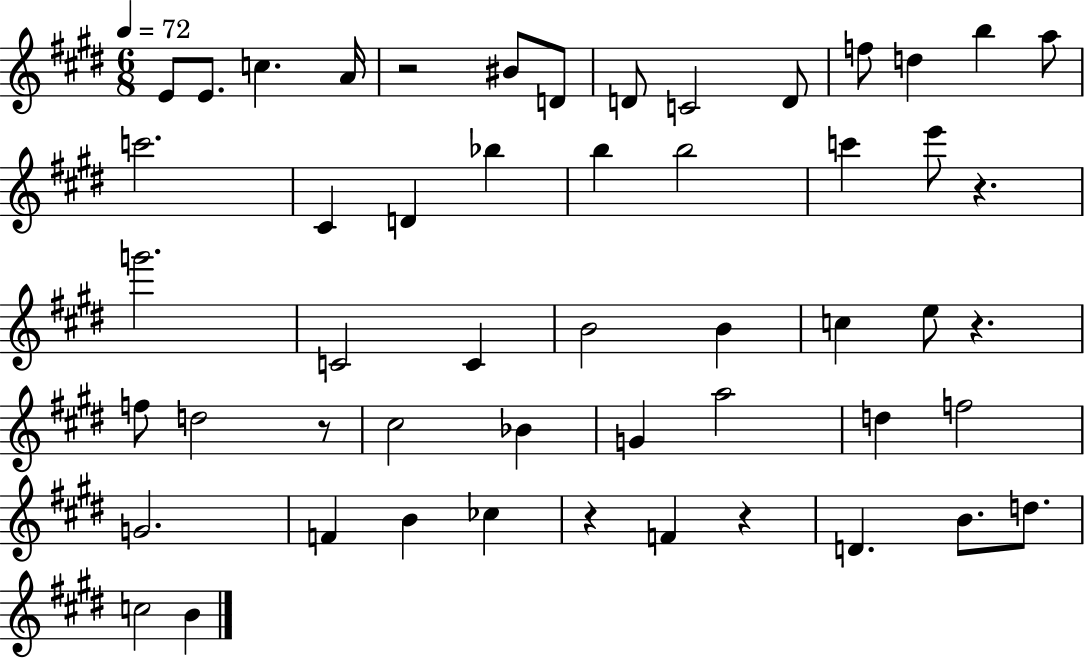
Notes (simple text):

E4/e E4/e. C5/q. A4/s R/h B#4/e D4/e D4/e C4/h D4/e F5/e D5/q B5/q A5/e C6/h. C#4/q D4/q Bb5/q B5/q B5/h C6/q E6/e R/q. G6/h. C4/h C4/q B4/h B4/q C5/q E5/e R/q. F5/e D5/h R/e C#5/h Bb4/q G4/q A5/h D5/q F5/h G4/h. F4/q B4/q Cb5/q R/q F4/q R/q D4/q. B4/e. D5/e. C5/h B4/q